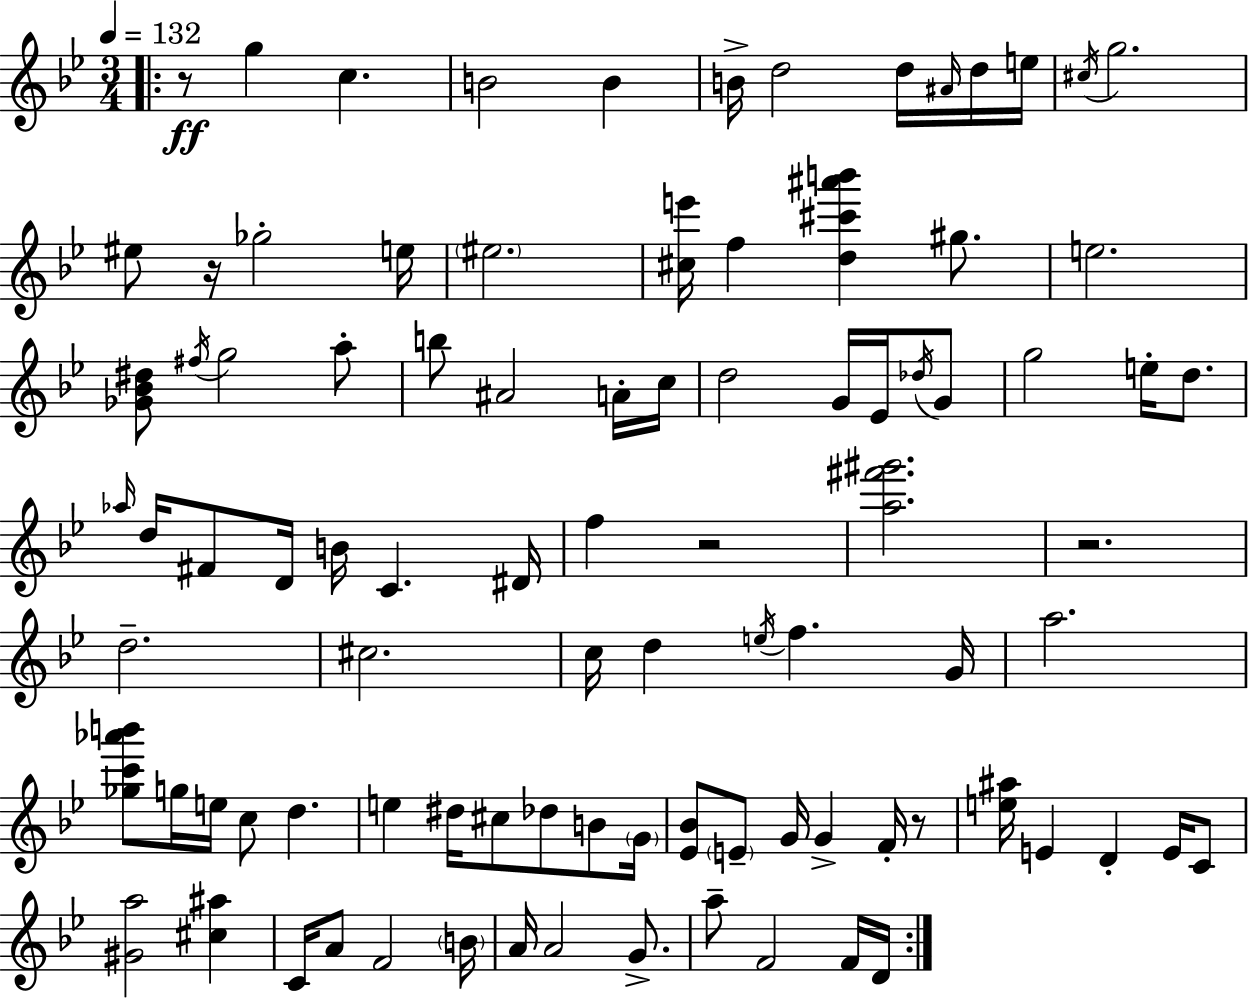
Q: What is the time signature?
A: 3/4